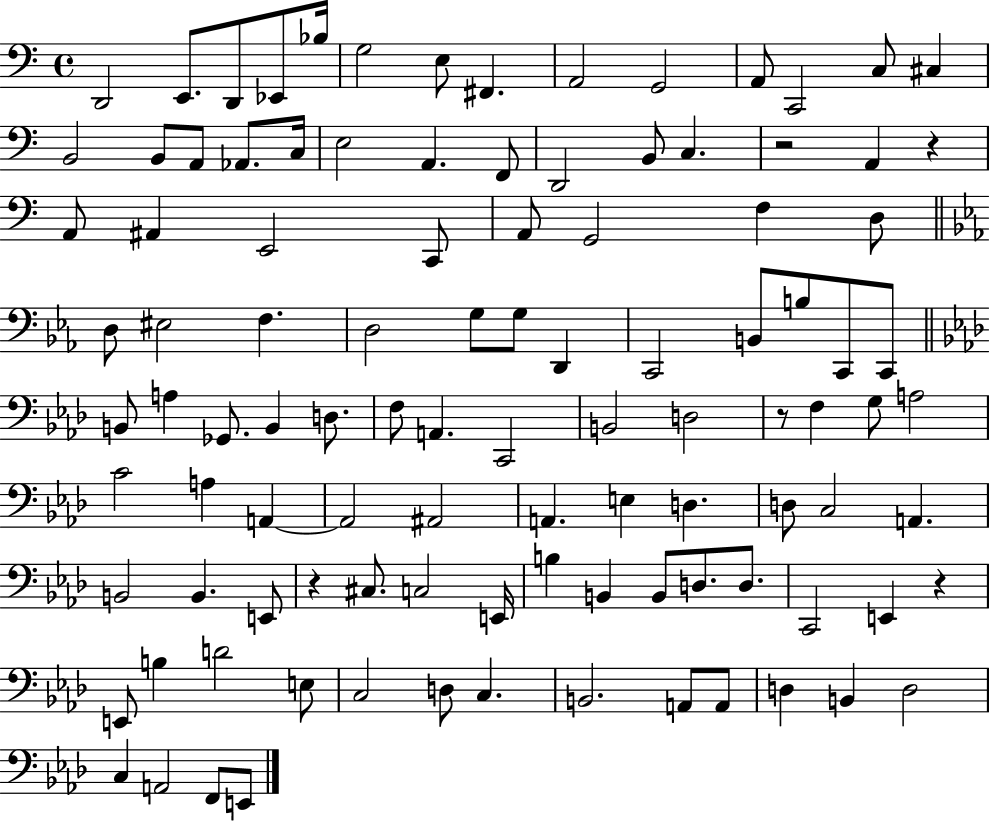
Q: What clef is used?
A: bass